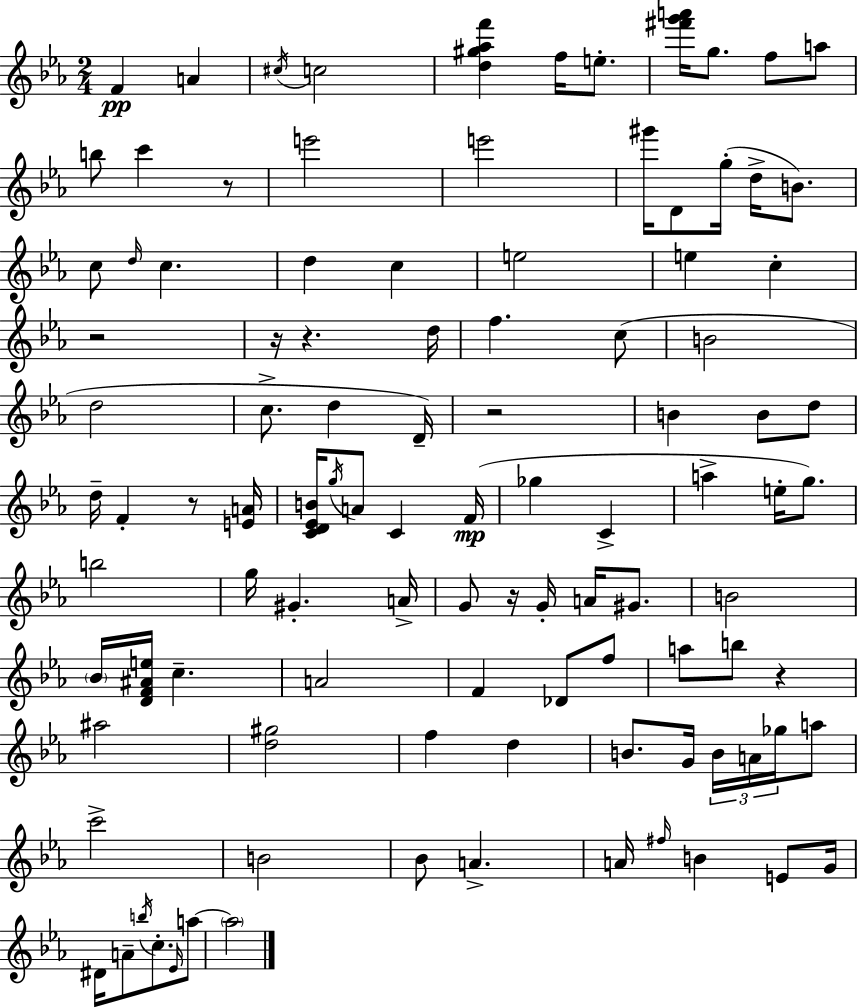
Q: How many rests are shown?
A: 8